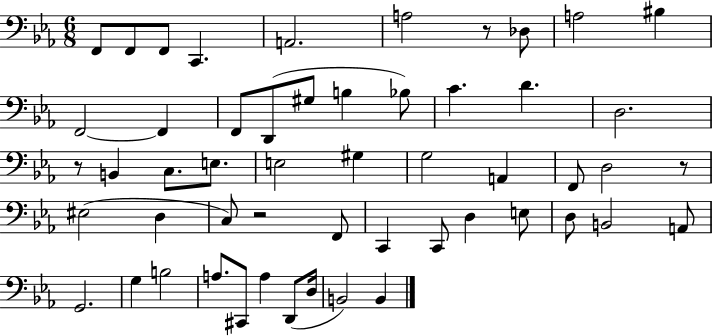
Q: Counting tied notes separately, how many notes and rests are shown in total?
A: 53